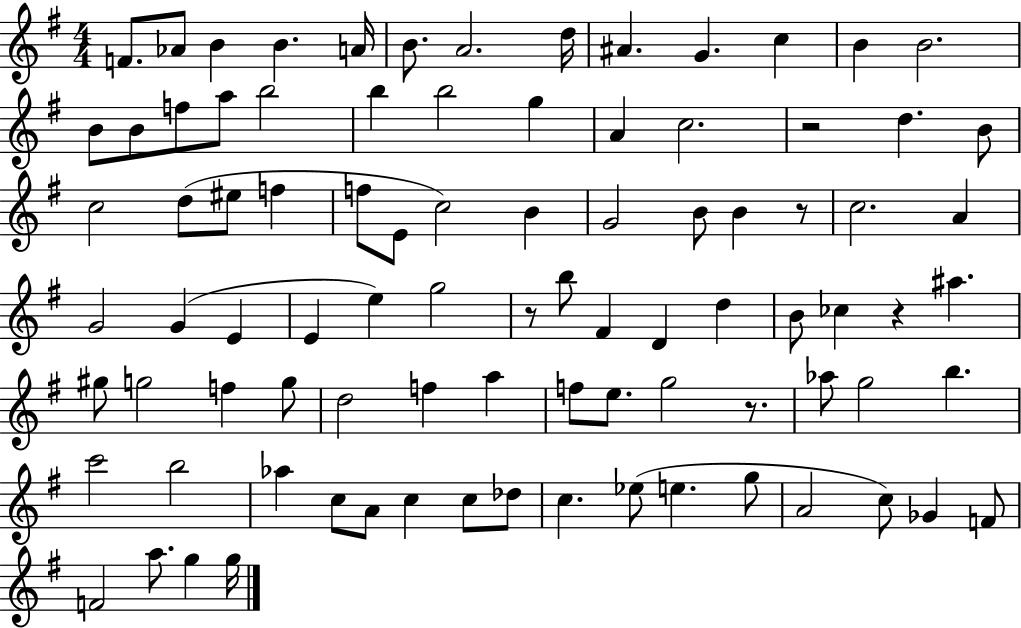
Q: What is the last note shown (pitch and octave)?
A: G5